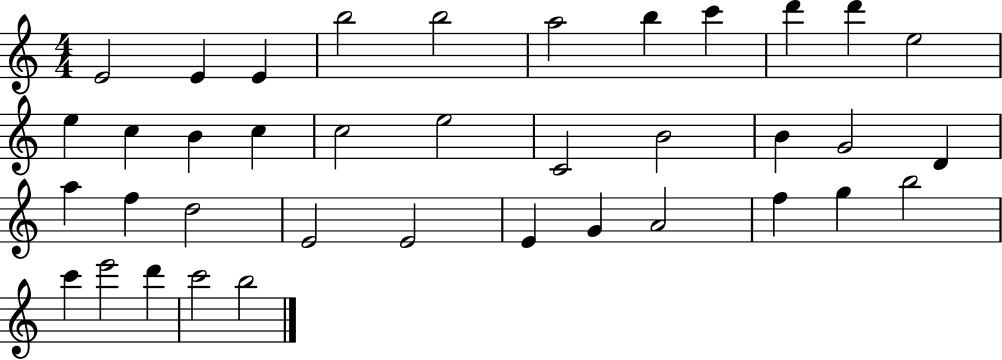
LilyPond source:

{
  \clef treble
  \numericTimeSignature
  \time 4/4
  \key c \major
  e'2 e'4 e'4 | b''2 b''2 | a''2 b''4 c'''4 | d'''4 d'''4 e''2 | \break e''4 c''4 b'4 c''4 | c''2 e''2 | c'2 b'2 | b'4 g'2 d'4 | \break a''4 f''4 d''2 | e'2 e'2 | e'4 g'4 a'2 | f''4 g''4 b''2 | \break c'''4 e'''2 d'''4 | c'''2 b''2 | \bar "|."
}